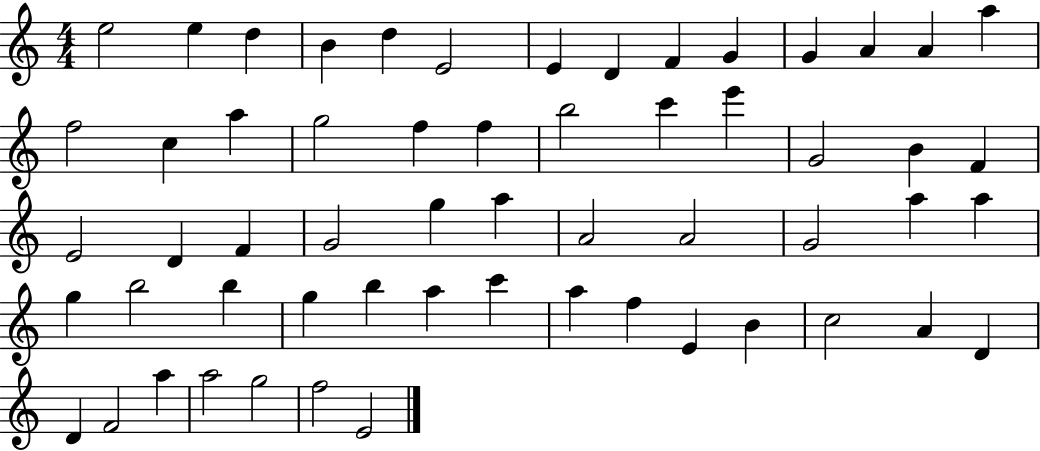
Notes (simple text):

E5/h E5/q D5/q B4/q D5/q E4/h E4/q D4/q F4/q G4/q G4/q A4/q A4/q A5/q F5/h C5/q A5/q G5/h F5/q F5/q B5/h C6/q E6/q G4/h B4/q F4/q E4/h D4/q F4/q G4/h G5/q A5/q A4/h A4/h G4/h A5/q A5/q G5/q B5/h B5/q G5/q B5/q A5/q C6/q A5/q F5/q E4/q B4/q C5/h A4/q D4/q D4/q F4/h A5/q A5/h G5/h F5/h E4/h